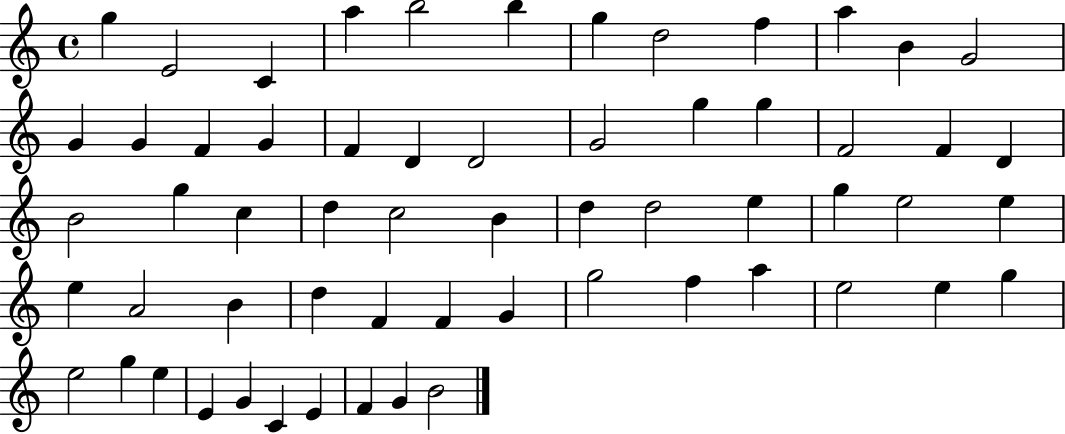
{
  \clef treble
  \time 4/4
  \defaultTimeSignature
  \key c \major
  g''4 e'2 c'4 | a''4 b''2 b''4 | g''4 d''2 f''4 | a''4 b'4 g'2 | \break g'4 g'4 f'4 g'4 | f'4 d'4 d'2 | g'2 g''4 g''4 | f'2 f'4 d'4 | \break b'2 g''4 c''4 | d''4 c''2 b'4 | d''4 d''2 e''4 | g''4 e''2 e''4 | \break e''4 a'2 b'4 | d''4 f'4 f'4 g'4 | g''2 f''4 a''4 | e''2 e''4 g''4 | \break e''2 g''4 e''4 | e'4 g'4 c'4 e'4 | f'4 g'4 b'2 | \bar "|."
}